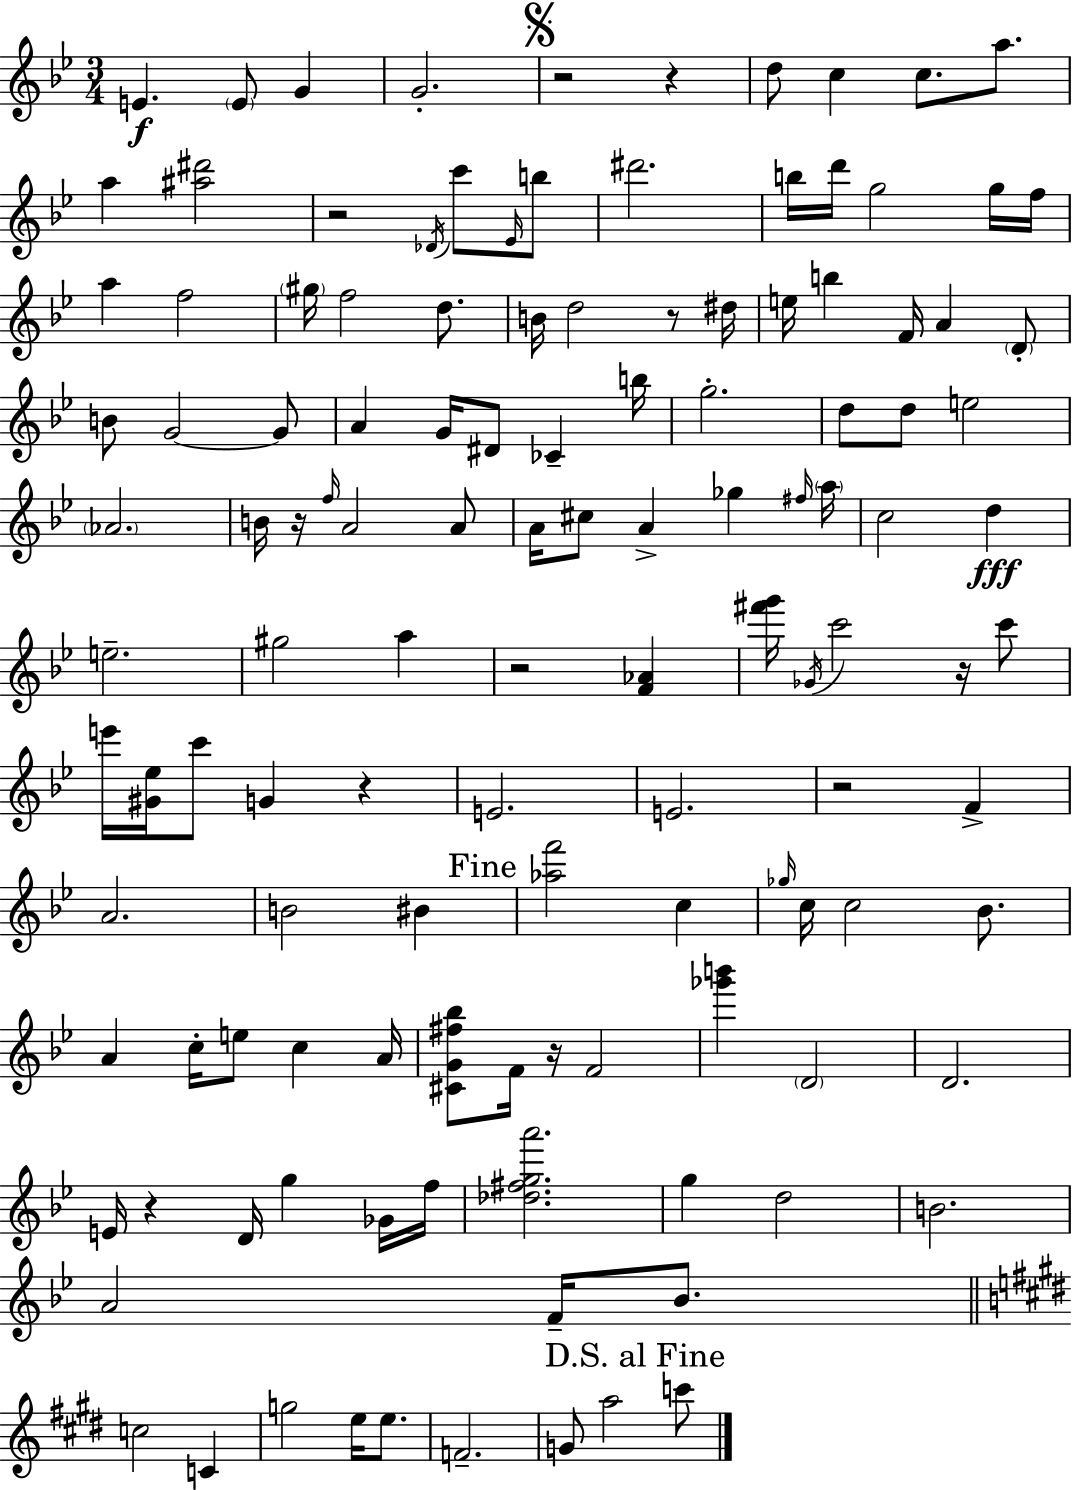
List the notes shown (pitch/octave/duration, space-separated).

E4/q. E4/e G4/q G4/h. R/h R/q D5/e C5/q C5/e. A5/e. A5/q [A#5,D#6]/h R/h {Db4/s} C6/e {Eb4/s} B5/e D#6/h. B5/s D6/s G5/h G5/s F5/s A5/q F5/h G#5/s F5/h D5/e. B4/s D5/h R/e D#5/s E5/s B5/q F4/s A4/q D4/e B4/e G4/h G4/e A4/q G4/s D#4/e Cb4/q B5/s G5/h. D5/e D5/e E5/h Ab4/h. B4/s R/s {F5/s} A4/h A4/e A4/s C#5/e A4/q Gb5/q {F#5/s} A5/s C5/h D5/q E5/h. G#5/h A5/q R/h [F4,Ab4]/q [F#6,G6]/s {Gb4/s} C6/h R/s C6/e E6/s [G#4,Eb5]/s C6/e G4/q R/q E4/h. E4/h. R/h F4/q A4/h. B4/h B#4/q [Ab5,F6]/h C5/q {Gb5/s} C5/s C5/h Bb4/e. A4/q C5/s E5/e C5/q A4/s [C#4,G4,F#5,Bb5]/e F4/s R/s F4/h [Gb6,B6]/q D4/h D4/h. E4/s R/q D4/s G5/q Gb4/s F5/s [Db5,F#5,G5,A6]/h. G5/q D5/h B4/h. A4/h F4/s Bb4/e. C5/h C4/q G5/h E5/s E5/e. F4/h. G4/e A5/h C6/e